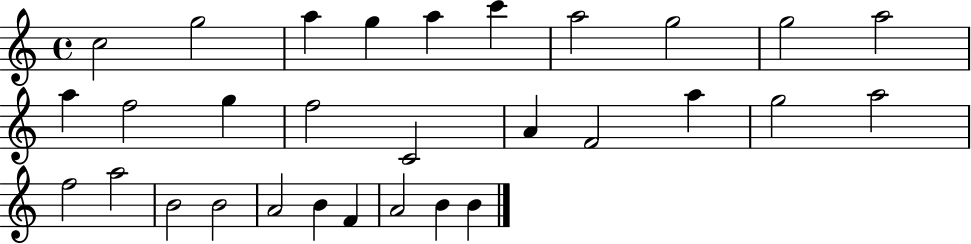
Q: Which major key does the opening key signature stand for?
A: C major